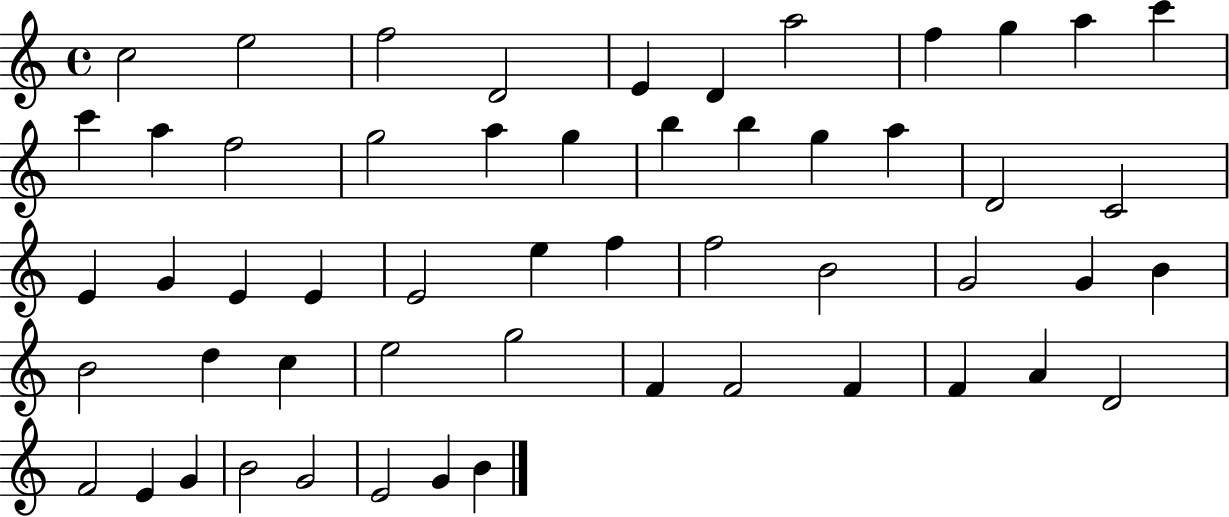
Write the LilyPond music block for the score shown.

{
  \clef treble
  \time 4/4
  \defaultTimeSignature
  \key c \major
  c''2 e''2 | f''2 d'2 | e'4 d'4 a''2 | f''4 g''4 a''4 c'''4 | \break c'''4 a''4 f''2 | g''2 a''4 g''4 | b''4 b''4 g''4 a''4 | d'2 c'2 | \break e'4 g'4 e'4 e'4 | e'2 e''4 f''4 | f''2 b'2 | g'2 g'4 b'4 | \break b'2 d''4 c''4 | e''2 g''2 | f'4 f'2 f'4 | f'4 a'4 d'2 | \break f'2 e'4 g'4 | b'2 g'2 | e'2 g'4 b'4 | \bar "|."
}